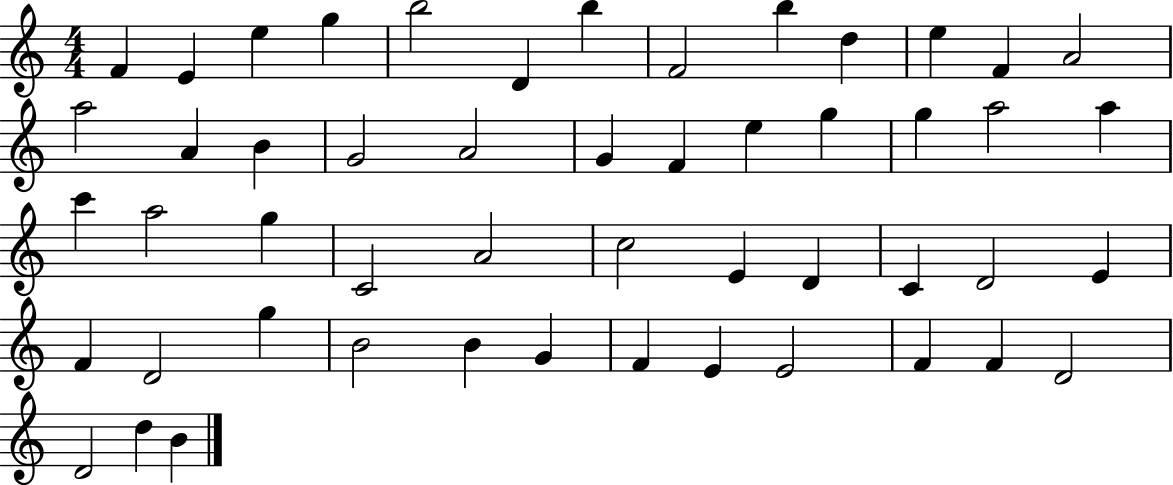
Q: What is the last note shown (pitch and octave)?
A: B4